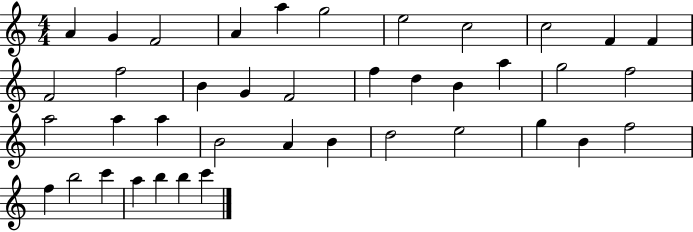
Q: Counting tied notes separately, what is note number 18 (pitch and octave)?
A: D5